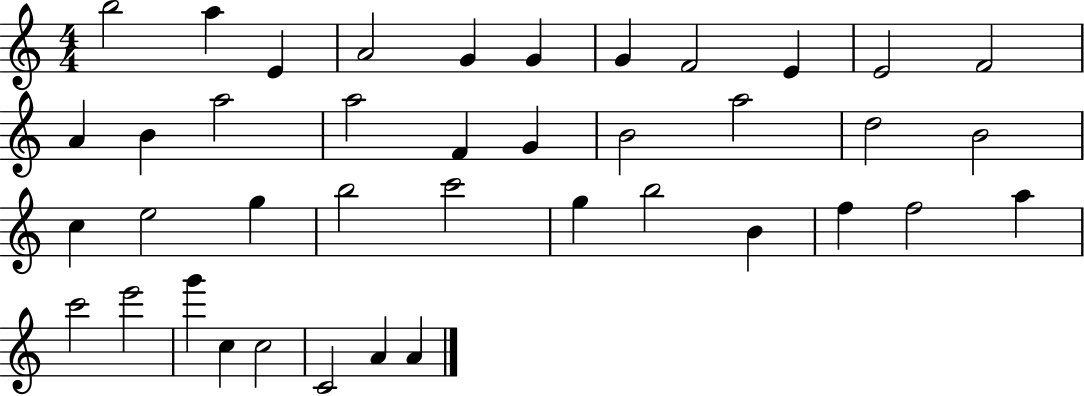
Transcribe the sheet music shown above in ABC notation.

X:1
T:
M:4/4
L:1/8
K:C
b4 a2 E2 | A4 G2 G2 | G2 F4 E2 | E4 F4 |
A2 B2 a4 | a4 F2 G2 | B4 a4 | d4 B4 |
c2 e4 g2 | b4 c'4 | g2 b4 B2 | f2 f4 a2 |
c'4 e'4 | g'2 c2 c4 | C4 A2 A2 |]